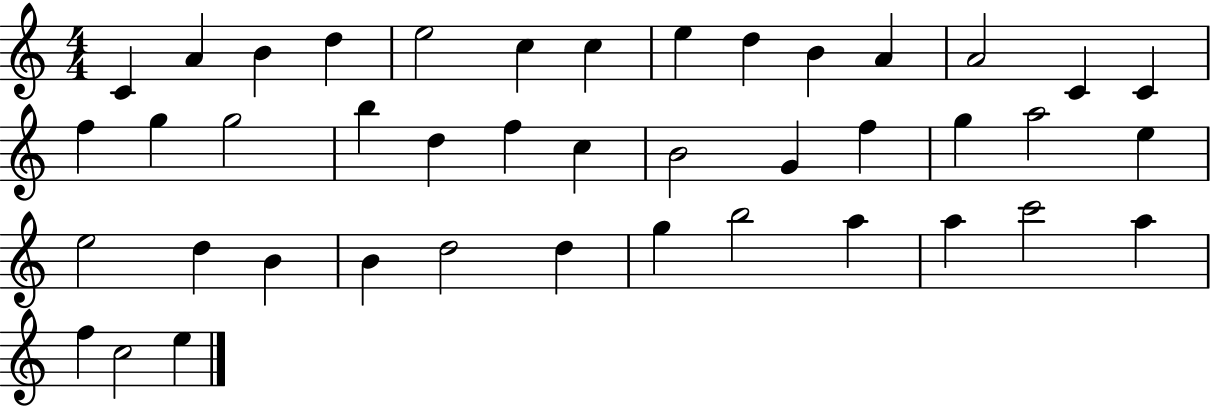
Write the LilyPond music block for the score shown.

{
  \clef treble
  \numericTimeSignature
  \time 4/4
  \key c \major
  c'4 a'4 b'4 d''4 | e''2 c''4 c''4 | e''4 d''4 b'4 a'4 | a'2 c'4 c'4 | \break f''4 g''4 g''2 | b''4 d''4 f''4 c''4 | b'2 g'4 f''4 | g''4 a''2 e''4 | \break e''2 d''4 b'4 | b'4 d''2 d''4 | g''4 b''2 a''4 | a''4 c'''2 a''4 | \break f''4 c''2 e''4 | \bar "|."
}